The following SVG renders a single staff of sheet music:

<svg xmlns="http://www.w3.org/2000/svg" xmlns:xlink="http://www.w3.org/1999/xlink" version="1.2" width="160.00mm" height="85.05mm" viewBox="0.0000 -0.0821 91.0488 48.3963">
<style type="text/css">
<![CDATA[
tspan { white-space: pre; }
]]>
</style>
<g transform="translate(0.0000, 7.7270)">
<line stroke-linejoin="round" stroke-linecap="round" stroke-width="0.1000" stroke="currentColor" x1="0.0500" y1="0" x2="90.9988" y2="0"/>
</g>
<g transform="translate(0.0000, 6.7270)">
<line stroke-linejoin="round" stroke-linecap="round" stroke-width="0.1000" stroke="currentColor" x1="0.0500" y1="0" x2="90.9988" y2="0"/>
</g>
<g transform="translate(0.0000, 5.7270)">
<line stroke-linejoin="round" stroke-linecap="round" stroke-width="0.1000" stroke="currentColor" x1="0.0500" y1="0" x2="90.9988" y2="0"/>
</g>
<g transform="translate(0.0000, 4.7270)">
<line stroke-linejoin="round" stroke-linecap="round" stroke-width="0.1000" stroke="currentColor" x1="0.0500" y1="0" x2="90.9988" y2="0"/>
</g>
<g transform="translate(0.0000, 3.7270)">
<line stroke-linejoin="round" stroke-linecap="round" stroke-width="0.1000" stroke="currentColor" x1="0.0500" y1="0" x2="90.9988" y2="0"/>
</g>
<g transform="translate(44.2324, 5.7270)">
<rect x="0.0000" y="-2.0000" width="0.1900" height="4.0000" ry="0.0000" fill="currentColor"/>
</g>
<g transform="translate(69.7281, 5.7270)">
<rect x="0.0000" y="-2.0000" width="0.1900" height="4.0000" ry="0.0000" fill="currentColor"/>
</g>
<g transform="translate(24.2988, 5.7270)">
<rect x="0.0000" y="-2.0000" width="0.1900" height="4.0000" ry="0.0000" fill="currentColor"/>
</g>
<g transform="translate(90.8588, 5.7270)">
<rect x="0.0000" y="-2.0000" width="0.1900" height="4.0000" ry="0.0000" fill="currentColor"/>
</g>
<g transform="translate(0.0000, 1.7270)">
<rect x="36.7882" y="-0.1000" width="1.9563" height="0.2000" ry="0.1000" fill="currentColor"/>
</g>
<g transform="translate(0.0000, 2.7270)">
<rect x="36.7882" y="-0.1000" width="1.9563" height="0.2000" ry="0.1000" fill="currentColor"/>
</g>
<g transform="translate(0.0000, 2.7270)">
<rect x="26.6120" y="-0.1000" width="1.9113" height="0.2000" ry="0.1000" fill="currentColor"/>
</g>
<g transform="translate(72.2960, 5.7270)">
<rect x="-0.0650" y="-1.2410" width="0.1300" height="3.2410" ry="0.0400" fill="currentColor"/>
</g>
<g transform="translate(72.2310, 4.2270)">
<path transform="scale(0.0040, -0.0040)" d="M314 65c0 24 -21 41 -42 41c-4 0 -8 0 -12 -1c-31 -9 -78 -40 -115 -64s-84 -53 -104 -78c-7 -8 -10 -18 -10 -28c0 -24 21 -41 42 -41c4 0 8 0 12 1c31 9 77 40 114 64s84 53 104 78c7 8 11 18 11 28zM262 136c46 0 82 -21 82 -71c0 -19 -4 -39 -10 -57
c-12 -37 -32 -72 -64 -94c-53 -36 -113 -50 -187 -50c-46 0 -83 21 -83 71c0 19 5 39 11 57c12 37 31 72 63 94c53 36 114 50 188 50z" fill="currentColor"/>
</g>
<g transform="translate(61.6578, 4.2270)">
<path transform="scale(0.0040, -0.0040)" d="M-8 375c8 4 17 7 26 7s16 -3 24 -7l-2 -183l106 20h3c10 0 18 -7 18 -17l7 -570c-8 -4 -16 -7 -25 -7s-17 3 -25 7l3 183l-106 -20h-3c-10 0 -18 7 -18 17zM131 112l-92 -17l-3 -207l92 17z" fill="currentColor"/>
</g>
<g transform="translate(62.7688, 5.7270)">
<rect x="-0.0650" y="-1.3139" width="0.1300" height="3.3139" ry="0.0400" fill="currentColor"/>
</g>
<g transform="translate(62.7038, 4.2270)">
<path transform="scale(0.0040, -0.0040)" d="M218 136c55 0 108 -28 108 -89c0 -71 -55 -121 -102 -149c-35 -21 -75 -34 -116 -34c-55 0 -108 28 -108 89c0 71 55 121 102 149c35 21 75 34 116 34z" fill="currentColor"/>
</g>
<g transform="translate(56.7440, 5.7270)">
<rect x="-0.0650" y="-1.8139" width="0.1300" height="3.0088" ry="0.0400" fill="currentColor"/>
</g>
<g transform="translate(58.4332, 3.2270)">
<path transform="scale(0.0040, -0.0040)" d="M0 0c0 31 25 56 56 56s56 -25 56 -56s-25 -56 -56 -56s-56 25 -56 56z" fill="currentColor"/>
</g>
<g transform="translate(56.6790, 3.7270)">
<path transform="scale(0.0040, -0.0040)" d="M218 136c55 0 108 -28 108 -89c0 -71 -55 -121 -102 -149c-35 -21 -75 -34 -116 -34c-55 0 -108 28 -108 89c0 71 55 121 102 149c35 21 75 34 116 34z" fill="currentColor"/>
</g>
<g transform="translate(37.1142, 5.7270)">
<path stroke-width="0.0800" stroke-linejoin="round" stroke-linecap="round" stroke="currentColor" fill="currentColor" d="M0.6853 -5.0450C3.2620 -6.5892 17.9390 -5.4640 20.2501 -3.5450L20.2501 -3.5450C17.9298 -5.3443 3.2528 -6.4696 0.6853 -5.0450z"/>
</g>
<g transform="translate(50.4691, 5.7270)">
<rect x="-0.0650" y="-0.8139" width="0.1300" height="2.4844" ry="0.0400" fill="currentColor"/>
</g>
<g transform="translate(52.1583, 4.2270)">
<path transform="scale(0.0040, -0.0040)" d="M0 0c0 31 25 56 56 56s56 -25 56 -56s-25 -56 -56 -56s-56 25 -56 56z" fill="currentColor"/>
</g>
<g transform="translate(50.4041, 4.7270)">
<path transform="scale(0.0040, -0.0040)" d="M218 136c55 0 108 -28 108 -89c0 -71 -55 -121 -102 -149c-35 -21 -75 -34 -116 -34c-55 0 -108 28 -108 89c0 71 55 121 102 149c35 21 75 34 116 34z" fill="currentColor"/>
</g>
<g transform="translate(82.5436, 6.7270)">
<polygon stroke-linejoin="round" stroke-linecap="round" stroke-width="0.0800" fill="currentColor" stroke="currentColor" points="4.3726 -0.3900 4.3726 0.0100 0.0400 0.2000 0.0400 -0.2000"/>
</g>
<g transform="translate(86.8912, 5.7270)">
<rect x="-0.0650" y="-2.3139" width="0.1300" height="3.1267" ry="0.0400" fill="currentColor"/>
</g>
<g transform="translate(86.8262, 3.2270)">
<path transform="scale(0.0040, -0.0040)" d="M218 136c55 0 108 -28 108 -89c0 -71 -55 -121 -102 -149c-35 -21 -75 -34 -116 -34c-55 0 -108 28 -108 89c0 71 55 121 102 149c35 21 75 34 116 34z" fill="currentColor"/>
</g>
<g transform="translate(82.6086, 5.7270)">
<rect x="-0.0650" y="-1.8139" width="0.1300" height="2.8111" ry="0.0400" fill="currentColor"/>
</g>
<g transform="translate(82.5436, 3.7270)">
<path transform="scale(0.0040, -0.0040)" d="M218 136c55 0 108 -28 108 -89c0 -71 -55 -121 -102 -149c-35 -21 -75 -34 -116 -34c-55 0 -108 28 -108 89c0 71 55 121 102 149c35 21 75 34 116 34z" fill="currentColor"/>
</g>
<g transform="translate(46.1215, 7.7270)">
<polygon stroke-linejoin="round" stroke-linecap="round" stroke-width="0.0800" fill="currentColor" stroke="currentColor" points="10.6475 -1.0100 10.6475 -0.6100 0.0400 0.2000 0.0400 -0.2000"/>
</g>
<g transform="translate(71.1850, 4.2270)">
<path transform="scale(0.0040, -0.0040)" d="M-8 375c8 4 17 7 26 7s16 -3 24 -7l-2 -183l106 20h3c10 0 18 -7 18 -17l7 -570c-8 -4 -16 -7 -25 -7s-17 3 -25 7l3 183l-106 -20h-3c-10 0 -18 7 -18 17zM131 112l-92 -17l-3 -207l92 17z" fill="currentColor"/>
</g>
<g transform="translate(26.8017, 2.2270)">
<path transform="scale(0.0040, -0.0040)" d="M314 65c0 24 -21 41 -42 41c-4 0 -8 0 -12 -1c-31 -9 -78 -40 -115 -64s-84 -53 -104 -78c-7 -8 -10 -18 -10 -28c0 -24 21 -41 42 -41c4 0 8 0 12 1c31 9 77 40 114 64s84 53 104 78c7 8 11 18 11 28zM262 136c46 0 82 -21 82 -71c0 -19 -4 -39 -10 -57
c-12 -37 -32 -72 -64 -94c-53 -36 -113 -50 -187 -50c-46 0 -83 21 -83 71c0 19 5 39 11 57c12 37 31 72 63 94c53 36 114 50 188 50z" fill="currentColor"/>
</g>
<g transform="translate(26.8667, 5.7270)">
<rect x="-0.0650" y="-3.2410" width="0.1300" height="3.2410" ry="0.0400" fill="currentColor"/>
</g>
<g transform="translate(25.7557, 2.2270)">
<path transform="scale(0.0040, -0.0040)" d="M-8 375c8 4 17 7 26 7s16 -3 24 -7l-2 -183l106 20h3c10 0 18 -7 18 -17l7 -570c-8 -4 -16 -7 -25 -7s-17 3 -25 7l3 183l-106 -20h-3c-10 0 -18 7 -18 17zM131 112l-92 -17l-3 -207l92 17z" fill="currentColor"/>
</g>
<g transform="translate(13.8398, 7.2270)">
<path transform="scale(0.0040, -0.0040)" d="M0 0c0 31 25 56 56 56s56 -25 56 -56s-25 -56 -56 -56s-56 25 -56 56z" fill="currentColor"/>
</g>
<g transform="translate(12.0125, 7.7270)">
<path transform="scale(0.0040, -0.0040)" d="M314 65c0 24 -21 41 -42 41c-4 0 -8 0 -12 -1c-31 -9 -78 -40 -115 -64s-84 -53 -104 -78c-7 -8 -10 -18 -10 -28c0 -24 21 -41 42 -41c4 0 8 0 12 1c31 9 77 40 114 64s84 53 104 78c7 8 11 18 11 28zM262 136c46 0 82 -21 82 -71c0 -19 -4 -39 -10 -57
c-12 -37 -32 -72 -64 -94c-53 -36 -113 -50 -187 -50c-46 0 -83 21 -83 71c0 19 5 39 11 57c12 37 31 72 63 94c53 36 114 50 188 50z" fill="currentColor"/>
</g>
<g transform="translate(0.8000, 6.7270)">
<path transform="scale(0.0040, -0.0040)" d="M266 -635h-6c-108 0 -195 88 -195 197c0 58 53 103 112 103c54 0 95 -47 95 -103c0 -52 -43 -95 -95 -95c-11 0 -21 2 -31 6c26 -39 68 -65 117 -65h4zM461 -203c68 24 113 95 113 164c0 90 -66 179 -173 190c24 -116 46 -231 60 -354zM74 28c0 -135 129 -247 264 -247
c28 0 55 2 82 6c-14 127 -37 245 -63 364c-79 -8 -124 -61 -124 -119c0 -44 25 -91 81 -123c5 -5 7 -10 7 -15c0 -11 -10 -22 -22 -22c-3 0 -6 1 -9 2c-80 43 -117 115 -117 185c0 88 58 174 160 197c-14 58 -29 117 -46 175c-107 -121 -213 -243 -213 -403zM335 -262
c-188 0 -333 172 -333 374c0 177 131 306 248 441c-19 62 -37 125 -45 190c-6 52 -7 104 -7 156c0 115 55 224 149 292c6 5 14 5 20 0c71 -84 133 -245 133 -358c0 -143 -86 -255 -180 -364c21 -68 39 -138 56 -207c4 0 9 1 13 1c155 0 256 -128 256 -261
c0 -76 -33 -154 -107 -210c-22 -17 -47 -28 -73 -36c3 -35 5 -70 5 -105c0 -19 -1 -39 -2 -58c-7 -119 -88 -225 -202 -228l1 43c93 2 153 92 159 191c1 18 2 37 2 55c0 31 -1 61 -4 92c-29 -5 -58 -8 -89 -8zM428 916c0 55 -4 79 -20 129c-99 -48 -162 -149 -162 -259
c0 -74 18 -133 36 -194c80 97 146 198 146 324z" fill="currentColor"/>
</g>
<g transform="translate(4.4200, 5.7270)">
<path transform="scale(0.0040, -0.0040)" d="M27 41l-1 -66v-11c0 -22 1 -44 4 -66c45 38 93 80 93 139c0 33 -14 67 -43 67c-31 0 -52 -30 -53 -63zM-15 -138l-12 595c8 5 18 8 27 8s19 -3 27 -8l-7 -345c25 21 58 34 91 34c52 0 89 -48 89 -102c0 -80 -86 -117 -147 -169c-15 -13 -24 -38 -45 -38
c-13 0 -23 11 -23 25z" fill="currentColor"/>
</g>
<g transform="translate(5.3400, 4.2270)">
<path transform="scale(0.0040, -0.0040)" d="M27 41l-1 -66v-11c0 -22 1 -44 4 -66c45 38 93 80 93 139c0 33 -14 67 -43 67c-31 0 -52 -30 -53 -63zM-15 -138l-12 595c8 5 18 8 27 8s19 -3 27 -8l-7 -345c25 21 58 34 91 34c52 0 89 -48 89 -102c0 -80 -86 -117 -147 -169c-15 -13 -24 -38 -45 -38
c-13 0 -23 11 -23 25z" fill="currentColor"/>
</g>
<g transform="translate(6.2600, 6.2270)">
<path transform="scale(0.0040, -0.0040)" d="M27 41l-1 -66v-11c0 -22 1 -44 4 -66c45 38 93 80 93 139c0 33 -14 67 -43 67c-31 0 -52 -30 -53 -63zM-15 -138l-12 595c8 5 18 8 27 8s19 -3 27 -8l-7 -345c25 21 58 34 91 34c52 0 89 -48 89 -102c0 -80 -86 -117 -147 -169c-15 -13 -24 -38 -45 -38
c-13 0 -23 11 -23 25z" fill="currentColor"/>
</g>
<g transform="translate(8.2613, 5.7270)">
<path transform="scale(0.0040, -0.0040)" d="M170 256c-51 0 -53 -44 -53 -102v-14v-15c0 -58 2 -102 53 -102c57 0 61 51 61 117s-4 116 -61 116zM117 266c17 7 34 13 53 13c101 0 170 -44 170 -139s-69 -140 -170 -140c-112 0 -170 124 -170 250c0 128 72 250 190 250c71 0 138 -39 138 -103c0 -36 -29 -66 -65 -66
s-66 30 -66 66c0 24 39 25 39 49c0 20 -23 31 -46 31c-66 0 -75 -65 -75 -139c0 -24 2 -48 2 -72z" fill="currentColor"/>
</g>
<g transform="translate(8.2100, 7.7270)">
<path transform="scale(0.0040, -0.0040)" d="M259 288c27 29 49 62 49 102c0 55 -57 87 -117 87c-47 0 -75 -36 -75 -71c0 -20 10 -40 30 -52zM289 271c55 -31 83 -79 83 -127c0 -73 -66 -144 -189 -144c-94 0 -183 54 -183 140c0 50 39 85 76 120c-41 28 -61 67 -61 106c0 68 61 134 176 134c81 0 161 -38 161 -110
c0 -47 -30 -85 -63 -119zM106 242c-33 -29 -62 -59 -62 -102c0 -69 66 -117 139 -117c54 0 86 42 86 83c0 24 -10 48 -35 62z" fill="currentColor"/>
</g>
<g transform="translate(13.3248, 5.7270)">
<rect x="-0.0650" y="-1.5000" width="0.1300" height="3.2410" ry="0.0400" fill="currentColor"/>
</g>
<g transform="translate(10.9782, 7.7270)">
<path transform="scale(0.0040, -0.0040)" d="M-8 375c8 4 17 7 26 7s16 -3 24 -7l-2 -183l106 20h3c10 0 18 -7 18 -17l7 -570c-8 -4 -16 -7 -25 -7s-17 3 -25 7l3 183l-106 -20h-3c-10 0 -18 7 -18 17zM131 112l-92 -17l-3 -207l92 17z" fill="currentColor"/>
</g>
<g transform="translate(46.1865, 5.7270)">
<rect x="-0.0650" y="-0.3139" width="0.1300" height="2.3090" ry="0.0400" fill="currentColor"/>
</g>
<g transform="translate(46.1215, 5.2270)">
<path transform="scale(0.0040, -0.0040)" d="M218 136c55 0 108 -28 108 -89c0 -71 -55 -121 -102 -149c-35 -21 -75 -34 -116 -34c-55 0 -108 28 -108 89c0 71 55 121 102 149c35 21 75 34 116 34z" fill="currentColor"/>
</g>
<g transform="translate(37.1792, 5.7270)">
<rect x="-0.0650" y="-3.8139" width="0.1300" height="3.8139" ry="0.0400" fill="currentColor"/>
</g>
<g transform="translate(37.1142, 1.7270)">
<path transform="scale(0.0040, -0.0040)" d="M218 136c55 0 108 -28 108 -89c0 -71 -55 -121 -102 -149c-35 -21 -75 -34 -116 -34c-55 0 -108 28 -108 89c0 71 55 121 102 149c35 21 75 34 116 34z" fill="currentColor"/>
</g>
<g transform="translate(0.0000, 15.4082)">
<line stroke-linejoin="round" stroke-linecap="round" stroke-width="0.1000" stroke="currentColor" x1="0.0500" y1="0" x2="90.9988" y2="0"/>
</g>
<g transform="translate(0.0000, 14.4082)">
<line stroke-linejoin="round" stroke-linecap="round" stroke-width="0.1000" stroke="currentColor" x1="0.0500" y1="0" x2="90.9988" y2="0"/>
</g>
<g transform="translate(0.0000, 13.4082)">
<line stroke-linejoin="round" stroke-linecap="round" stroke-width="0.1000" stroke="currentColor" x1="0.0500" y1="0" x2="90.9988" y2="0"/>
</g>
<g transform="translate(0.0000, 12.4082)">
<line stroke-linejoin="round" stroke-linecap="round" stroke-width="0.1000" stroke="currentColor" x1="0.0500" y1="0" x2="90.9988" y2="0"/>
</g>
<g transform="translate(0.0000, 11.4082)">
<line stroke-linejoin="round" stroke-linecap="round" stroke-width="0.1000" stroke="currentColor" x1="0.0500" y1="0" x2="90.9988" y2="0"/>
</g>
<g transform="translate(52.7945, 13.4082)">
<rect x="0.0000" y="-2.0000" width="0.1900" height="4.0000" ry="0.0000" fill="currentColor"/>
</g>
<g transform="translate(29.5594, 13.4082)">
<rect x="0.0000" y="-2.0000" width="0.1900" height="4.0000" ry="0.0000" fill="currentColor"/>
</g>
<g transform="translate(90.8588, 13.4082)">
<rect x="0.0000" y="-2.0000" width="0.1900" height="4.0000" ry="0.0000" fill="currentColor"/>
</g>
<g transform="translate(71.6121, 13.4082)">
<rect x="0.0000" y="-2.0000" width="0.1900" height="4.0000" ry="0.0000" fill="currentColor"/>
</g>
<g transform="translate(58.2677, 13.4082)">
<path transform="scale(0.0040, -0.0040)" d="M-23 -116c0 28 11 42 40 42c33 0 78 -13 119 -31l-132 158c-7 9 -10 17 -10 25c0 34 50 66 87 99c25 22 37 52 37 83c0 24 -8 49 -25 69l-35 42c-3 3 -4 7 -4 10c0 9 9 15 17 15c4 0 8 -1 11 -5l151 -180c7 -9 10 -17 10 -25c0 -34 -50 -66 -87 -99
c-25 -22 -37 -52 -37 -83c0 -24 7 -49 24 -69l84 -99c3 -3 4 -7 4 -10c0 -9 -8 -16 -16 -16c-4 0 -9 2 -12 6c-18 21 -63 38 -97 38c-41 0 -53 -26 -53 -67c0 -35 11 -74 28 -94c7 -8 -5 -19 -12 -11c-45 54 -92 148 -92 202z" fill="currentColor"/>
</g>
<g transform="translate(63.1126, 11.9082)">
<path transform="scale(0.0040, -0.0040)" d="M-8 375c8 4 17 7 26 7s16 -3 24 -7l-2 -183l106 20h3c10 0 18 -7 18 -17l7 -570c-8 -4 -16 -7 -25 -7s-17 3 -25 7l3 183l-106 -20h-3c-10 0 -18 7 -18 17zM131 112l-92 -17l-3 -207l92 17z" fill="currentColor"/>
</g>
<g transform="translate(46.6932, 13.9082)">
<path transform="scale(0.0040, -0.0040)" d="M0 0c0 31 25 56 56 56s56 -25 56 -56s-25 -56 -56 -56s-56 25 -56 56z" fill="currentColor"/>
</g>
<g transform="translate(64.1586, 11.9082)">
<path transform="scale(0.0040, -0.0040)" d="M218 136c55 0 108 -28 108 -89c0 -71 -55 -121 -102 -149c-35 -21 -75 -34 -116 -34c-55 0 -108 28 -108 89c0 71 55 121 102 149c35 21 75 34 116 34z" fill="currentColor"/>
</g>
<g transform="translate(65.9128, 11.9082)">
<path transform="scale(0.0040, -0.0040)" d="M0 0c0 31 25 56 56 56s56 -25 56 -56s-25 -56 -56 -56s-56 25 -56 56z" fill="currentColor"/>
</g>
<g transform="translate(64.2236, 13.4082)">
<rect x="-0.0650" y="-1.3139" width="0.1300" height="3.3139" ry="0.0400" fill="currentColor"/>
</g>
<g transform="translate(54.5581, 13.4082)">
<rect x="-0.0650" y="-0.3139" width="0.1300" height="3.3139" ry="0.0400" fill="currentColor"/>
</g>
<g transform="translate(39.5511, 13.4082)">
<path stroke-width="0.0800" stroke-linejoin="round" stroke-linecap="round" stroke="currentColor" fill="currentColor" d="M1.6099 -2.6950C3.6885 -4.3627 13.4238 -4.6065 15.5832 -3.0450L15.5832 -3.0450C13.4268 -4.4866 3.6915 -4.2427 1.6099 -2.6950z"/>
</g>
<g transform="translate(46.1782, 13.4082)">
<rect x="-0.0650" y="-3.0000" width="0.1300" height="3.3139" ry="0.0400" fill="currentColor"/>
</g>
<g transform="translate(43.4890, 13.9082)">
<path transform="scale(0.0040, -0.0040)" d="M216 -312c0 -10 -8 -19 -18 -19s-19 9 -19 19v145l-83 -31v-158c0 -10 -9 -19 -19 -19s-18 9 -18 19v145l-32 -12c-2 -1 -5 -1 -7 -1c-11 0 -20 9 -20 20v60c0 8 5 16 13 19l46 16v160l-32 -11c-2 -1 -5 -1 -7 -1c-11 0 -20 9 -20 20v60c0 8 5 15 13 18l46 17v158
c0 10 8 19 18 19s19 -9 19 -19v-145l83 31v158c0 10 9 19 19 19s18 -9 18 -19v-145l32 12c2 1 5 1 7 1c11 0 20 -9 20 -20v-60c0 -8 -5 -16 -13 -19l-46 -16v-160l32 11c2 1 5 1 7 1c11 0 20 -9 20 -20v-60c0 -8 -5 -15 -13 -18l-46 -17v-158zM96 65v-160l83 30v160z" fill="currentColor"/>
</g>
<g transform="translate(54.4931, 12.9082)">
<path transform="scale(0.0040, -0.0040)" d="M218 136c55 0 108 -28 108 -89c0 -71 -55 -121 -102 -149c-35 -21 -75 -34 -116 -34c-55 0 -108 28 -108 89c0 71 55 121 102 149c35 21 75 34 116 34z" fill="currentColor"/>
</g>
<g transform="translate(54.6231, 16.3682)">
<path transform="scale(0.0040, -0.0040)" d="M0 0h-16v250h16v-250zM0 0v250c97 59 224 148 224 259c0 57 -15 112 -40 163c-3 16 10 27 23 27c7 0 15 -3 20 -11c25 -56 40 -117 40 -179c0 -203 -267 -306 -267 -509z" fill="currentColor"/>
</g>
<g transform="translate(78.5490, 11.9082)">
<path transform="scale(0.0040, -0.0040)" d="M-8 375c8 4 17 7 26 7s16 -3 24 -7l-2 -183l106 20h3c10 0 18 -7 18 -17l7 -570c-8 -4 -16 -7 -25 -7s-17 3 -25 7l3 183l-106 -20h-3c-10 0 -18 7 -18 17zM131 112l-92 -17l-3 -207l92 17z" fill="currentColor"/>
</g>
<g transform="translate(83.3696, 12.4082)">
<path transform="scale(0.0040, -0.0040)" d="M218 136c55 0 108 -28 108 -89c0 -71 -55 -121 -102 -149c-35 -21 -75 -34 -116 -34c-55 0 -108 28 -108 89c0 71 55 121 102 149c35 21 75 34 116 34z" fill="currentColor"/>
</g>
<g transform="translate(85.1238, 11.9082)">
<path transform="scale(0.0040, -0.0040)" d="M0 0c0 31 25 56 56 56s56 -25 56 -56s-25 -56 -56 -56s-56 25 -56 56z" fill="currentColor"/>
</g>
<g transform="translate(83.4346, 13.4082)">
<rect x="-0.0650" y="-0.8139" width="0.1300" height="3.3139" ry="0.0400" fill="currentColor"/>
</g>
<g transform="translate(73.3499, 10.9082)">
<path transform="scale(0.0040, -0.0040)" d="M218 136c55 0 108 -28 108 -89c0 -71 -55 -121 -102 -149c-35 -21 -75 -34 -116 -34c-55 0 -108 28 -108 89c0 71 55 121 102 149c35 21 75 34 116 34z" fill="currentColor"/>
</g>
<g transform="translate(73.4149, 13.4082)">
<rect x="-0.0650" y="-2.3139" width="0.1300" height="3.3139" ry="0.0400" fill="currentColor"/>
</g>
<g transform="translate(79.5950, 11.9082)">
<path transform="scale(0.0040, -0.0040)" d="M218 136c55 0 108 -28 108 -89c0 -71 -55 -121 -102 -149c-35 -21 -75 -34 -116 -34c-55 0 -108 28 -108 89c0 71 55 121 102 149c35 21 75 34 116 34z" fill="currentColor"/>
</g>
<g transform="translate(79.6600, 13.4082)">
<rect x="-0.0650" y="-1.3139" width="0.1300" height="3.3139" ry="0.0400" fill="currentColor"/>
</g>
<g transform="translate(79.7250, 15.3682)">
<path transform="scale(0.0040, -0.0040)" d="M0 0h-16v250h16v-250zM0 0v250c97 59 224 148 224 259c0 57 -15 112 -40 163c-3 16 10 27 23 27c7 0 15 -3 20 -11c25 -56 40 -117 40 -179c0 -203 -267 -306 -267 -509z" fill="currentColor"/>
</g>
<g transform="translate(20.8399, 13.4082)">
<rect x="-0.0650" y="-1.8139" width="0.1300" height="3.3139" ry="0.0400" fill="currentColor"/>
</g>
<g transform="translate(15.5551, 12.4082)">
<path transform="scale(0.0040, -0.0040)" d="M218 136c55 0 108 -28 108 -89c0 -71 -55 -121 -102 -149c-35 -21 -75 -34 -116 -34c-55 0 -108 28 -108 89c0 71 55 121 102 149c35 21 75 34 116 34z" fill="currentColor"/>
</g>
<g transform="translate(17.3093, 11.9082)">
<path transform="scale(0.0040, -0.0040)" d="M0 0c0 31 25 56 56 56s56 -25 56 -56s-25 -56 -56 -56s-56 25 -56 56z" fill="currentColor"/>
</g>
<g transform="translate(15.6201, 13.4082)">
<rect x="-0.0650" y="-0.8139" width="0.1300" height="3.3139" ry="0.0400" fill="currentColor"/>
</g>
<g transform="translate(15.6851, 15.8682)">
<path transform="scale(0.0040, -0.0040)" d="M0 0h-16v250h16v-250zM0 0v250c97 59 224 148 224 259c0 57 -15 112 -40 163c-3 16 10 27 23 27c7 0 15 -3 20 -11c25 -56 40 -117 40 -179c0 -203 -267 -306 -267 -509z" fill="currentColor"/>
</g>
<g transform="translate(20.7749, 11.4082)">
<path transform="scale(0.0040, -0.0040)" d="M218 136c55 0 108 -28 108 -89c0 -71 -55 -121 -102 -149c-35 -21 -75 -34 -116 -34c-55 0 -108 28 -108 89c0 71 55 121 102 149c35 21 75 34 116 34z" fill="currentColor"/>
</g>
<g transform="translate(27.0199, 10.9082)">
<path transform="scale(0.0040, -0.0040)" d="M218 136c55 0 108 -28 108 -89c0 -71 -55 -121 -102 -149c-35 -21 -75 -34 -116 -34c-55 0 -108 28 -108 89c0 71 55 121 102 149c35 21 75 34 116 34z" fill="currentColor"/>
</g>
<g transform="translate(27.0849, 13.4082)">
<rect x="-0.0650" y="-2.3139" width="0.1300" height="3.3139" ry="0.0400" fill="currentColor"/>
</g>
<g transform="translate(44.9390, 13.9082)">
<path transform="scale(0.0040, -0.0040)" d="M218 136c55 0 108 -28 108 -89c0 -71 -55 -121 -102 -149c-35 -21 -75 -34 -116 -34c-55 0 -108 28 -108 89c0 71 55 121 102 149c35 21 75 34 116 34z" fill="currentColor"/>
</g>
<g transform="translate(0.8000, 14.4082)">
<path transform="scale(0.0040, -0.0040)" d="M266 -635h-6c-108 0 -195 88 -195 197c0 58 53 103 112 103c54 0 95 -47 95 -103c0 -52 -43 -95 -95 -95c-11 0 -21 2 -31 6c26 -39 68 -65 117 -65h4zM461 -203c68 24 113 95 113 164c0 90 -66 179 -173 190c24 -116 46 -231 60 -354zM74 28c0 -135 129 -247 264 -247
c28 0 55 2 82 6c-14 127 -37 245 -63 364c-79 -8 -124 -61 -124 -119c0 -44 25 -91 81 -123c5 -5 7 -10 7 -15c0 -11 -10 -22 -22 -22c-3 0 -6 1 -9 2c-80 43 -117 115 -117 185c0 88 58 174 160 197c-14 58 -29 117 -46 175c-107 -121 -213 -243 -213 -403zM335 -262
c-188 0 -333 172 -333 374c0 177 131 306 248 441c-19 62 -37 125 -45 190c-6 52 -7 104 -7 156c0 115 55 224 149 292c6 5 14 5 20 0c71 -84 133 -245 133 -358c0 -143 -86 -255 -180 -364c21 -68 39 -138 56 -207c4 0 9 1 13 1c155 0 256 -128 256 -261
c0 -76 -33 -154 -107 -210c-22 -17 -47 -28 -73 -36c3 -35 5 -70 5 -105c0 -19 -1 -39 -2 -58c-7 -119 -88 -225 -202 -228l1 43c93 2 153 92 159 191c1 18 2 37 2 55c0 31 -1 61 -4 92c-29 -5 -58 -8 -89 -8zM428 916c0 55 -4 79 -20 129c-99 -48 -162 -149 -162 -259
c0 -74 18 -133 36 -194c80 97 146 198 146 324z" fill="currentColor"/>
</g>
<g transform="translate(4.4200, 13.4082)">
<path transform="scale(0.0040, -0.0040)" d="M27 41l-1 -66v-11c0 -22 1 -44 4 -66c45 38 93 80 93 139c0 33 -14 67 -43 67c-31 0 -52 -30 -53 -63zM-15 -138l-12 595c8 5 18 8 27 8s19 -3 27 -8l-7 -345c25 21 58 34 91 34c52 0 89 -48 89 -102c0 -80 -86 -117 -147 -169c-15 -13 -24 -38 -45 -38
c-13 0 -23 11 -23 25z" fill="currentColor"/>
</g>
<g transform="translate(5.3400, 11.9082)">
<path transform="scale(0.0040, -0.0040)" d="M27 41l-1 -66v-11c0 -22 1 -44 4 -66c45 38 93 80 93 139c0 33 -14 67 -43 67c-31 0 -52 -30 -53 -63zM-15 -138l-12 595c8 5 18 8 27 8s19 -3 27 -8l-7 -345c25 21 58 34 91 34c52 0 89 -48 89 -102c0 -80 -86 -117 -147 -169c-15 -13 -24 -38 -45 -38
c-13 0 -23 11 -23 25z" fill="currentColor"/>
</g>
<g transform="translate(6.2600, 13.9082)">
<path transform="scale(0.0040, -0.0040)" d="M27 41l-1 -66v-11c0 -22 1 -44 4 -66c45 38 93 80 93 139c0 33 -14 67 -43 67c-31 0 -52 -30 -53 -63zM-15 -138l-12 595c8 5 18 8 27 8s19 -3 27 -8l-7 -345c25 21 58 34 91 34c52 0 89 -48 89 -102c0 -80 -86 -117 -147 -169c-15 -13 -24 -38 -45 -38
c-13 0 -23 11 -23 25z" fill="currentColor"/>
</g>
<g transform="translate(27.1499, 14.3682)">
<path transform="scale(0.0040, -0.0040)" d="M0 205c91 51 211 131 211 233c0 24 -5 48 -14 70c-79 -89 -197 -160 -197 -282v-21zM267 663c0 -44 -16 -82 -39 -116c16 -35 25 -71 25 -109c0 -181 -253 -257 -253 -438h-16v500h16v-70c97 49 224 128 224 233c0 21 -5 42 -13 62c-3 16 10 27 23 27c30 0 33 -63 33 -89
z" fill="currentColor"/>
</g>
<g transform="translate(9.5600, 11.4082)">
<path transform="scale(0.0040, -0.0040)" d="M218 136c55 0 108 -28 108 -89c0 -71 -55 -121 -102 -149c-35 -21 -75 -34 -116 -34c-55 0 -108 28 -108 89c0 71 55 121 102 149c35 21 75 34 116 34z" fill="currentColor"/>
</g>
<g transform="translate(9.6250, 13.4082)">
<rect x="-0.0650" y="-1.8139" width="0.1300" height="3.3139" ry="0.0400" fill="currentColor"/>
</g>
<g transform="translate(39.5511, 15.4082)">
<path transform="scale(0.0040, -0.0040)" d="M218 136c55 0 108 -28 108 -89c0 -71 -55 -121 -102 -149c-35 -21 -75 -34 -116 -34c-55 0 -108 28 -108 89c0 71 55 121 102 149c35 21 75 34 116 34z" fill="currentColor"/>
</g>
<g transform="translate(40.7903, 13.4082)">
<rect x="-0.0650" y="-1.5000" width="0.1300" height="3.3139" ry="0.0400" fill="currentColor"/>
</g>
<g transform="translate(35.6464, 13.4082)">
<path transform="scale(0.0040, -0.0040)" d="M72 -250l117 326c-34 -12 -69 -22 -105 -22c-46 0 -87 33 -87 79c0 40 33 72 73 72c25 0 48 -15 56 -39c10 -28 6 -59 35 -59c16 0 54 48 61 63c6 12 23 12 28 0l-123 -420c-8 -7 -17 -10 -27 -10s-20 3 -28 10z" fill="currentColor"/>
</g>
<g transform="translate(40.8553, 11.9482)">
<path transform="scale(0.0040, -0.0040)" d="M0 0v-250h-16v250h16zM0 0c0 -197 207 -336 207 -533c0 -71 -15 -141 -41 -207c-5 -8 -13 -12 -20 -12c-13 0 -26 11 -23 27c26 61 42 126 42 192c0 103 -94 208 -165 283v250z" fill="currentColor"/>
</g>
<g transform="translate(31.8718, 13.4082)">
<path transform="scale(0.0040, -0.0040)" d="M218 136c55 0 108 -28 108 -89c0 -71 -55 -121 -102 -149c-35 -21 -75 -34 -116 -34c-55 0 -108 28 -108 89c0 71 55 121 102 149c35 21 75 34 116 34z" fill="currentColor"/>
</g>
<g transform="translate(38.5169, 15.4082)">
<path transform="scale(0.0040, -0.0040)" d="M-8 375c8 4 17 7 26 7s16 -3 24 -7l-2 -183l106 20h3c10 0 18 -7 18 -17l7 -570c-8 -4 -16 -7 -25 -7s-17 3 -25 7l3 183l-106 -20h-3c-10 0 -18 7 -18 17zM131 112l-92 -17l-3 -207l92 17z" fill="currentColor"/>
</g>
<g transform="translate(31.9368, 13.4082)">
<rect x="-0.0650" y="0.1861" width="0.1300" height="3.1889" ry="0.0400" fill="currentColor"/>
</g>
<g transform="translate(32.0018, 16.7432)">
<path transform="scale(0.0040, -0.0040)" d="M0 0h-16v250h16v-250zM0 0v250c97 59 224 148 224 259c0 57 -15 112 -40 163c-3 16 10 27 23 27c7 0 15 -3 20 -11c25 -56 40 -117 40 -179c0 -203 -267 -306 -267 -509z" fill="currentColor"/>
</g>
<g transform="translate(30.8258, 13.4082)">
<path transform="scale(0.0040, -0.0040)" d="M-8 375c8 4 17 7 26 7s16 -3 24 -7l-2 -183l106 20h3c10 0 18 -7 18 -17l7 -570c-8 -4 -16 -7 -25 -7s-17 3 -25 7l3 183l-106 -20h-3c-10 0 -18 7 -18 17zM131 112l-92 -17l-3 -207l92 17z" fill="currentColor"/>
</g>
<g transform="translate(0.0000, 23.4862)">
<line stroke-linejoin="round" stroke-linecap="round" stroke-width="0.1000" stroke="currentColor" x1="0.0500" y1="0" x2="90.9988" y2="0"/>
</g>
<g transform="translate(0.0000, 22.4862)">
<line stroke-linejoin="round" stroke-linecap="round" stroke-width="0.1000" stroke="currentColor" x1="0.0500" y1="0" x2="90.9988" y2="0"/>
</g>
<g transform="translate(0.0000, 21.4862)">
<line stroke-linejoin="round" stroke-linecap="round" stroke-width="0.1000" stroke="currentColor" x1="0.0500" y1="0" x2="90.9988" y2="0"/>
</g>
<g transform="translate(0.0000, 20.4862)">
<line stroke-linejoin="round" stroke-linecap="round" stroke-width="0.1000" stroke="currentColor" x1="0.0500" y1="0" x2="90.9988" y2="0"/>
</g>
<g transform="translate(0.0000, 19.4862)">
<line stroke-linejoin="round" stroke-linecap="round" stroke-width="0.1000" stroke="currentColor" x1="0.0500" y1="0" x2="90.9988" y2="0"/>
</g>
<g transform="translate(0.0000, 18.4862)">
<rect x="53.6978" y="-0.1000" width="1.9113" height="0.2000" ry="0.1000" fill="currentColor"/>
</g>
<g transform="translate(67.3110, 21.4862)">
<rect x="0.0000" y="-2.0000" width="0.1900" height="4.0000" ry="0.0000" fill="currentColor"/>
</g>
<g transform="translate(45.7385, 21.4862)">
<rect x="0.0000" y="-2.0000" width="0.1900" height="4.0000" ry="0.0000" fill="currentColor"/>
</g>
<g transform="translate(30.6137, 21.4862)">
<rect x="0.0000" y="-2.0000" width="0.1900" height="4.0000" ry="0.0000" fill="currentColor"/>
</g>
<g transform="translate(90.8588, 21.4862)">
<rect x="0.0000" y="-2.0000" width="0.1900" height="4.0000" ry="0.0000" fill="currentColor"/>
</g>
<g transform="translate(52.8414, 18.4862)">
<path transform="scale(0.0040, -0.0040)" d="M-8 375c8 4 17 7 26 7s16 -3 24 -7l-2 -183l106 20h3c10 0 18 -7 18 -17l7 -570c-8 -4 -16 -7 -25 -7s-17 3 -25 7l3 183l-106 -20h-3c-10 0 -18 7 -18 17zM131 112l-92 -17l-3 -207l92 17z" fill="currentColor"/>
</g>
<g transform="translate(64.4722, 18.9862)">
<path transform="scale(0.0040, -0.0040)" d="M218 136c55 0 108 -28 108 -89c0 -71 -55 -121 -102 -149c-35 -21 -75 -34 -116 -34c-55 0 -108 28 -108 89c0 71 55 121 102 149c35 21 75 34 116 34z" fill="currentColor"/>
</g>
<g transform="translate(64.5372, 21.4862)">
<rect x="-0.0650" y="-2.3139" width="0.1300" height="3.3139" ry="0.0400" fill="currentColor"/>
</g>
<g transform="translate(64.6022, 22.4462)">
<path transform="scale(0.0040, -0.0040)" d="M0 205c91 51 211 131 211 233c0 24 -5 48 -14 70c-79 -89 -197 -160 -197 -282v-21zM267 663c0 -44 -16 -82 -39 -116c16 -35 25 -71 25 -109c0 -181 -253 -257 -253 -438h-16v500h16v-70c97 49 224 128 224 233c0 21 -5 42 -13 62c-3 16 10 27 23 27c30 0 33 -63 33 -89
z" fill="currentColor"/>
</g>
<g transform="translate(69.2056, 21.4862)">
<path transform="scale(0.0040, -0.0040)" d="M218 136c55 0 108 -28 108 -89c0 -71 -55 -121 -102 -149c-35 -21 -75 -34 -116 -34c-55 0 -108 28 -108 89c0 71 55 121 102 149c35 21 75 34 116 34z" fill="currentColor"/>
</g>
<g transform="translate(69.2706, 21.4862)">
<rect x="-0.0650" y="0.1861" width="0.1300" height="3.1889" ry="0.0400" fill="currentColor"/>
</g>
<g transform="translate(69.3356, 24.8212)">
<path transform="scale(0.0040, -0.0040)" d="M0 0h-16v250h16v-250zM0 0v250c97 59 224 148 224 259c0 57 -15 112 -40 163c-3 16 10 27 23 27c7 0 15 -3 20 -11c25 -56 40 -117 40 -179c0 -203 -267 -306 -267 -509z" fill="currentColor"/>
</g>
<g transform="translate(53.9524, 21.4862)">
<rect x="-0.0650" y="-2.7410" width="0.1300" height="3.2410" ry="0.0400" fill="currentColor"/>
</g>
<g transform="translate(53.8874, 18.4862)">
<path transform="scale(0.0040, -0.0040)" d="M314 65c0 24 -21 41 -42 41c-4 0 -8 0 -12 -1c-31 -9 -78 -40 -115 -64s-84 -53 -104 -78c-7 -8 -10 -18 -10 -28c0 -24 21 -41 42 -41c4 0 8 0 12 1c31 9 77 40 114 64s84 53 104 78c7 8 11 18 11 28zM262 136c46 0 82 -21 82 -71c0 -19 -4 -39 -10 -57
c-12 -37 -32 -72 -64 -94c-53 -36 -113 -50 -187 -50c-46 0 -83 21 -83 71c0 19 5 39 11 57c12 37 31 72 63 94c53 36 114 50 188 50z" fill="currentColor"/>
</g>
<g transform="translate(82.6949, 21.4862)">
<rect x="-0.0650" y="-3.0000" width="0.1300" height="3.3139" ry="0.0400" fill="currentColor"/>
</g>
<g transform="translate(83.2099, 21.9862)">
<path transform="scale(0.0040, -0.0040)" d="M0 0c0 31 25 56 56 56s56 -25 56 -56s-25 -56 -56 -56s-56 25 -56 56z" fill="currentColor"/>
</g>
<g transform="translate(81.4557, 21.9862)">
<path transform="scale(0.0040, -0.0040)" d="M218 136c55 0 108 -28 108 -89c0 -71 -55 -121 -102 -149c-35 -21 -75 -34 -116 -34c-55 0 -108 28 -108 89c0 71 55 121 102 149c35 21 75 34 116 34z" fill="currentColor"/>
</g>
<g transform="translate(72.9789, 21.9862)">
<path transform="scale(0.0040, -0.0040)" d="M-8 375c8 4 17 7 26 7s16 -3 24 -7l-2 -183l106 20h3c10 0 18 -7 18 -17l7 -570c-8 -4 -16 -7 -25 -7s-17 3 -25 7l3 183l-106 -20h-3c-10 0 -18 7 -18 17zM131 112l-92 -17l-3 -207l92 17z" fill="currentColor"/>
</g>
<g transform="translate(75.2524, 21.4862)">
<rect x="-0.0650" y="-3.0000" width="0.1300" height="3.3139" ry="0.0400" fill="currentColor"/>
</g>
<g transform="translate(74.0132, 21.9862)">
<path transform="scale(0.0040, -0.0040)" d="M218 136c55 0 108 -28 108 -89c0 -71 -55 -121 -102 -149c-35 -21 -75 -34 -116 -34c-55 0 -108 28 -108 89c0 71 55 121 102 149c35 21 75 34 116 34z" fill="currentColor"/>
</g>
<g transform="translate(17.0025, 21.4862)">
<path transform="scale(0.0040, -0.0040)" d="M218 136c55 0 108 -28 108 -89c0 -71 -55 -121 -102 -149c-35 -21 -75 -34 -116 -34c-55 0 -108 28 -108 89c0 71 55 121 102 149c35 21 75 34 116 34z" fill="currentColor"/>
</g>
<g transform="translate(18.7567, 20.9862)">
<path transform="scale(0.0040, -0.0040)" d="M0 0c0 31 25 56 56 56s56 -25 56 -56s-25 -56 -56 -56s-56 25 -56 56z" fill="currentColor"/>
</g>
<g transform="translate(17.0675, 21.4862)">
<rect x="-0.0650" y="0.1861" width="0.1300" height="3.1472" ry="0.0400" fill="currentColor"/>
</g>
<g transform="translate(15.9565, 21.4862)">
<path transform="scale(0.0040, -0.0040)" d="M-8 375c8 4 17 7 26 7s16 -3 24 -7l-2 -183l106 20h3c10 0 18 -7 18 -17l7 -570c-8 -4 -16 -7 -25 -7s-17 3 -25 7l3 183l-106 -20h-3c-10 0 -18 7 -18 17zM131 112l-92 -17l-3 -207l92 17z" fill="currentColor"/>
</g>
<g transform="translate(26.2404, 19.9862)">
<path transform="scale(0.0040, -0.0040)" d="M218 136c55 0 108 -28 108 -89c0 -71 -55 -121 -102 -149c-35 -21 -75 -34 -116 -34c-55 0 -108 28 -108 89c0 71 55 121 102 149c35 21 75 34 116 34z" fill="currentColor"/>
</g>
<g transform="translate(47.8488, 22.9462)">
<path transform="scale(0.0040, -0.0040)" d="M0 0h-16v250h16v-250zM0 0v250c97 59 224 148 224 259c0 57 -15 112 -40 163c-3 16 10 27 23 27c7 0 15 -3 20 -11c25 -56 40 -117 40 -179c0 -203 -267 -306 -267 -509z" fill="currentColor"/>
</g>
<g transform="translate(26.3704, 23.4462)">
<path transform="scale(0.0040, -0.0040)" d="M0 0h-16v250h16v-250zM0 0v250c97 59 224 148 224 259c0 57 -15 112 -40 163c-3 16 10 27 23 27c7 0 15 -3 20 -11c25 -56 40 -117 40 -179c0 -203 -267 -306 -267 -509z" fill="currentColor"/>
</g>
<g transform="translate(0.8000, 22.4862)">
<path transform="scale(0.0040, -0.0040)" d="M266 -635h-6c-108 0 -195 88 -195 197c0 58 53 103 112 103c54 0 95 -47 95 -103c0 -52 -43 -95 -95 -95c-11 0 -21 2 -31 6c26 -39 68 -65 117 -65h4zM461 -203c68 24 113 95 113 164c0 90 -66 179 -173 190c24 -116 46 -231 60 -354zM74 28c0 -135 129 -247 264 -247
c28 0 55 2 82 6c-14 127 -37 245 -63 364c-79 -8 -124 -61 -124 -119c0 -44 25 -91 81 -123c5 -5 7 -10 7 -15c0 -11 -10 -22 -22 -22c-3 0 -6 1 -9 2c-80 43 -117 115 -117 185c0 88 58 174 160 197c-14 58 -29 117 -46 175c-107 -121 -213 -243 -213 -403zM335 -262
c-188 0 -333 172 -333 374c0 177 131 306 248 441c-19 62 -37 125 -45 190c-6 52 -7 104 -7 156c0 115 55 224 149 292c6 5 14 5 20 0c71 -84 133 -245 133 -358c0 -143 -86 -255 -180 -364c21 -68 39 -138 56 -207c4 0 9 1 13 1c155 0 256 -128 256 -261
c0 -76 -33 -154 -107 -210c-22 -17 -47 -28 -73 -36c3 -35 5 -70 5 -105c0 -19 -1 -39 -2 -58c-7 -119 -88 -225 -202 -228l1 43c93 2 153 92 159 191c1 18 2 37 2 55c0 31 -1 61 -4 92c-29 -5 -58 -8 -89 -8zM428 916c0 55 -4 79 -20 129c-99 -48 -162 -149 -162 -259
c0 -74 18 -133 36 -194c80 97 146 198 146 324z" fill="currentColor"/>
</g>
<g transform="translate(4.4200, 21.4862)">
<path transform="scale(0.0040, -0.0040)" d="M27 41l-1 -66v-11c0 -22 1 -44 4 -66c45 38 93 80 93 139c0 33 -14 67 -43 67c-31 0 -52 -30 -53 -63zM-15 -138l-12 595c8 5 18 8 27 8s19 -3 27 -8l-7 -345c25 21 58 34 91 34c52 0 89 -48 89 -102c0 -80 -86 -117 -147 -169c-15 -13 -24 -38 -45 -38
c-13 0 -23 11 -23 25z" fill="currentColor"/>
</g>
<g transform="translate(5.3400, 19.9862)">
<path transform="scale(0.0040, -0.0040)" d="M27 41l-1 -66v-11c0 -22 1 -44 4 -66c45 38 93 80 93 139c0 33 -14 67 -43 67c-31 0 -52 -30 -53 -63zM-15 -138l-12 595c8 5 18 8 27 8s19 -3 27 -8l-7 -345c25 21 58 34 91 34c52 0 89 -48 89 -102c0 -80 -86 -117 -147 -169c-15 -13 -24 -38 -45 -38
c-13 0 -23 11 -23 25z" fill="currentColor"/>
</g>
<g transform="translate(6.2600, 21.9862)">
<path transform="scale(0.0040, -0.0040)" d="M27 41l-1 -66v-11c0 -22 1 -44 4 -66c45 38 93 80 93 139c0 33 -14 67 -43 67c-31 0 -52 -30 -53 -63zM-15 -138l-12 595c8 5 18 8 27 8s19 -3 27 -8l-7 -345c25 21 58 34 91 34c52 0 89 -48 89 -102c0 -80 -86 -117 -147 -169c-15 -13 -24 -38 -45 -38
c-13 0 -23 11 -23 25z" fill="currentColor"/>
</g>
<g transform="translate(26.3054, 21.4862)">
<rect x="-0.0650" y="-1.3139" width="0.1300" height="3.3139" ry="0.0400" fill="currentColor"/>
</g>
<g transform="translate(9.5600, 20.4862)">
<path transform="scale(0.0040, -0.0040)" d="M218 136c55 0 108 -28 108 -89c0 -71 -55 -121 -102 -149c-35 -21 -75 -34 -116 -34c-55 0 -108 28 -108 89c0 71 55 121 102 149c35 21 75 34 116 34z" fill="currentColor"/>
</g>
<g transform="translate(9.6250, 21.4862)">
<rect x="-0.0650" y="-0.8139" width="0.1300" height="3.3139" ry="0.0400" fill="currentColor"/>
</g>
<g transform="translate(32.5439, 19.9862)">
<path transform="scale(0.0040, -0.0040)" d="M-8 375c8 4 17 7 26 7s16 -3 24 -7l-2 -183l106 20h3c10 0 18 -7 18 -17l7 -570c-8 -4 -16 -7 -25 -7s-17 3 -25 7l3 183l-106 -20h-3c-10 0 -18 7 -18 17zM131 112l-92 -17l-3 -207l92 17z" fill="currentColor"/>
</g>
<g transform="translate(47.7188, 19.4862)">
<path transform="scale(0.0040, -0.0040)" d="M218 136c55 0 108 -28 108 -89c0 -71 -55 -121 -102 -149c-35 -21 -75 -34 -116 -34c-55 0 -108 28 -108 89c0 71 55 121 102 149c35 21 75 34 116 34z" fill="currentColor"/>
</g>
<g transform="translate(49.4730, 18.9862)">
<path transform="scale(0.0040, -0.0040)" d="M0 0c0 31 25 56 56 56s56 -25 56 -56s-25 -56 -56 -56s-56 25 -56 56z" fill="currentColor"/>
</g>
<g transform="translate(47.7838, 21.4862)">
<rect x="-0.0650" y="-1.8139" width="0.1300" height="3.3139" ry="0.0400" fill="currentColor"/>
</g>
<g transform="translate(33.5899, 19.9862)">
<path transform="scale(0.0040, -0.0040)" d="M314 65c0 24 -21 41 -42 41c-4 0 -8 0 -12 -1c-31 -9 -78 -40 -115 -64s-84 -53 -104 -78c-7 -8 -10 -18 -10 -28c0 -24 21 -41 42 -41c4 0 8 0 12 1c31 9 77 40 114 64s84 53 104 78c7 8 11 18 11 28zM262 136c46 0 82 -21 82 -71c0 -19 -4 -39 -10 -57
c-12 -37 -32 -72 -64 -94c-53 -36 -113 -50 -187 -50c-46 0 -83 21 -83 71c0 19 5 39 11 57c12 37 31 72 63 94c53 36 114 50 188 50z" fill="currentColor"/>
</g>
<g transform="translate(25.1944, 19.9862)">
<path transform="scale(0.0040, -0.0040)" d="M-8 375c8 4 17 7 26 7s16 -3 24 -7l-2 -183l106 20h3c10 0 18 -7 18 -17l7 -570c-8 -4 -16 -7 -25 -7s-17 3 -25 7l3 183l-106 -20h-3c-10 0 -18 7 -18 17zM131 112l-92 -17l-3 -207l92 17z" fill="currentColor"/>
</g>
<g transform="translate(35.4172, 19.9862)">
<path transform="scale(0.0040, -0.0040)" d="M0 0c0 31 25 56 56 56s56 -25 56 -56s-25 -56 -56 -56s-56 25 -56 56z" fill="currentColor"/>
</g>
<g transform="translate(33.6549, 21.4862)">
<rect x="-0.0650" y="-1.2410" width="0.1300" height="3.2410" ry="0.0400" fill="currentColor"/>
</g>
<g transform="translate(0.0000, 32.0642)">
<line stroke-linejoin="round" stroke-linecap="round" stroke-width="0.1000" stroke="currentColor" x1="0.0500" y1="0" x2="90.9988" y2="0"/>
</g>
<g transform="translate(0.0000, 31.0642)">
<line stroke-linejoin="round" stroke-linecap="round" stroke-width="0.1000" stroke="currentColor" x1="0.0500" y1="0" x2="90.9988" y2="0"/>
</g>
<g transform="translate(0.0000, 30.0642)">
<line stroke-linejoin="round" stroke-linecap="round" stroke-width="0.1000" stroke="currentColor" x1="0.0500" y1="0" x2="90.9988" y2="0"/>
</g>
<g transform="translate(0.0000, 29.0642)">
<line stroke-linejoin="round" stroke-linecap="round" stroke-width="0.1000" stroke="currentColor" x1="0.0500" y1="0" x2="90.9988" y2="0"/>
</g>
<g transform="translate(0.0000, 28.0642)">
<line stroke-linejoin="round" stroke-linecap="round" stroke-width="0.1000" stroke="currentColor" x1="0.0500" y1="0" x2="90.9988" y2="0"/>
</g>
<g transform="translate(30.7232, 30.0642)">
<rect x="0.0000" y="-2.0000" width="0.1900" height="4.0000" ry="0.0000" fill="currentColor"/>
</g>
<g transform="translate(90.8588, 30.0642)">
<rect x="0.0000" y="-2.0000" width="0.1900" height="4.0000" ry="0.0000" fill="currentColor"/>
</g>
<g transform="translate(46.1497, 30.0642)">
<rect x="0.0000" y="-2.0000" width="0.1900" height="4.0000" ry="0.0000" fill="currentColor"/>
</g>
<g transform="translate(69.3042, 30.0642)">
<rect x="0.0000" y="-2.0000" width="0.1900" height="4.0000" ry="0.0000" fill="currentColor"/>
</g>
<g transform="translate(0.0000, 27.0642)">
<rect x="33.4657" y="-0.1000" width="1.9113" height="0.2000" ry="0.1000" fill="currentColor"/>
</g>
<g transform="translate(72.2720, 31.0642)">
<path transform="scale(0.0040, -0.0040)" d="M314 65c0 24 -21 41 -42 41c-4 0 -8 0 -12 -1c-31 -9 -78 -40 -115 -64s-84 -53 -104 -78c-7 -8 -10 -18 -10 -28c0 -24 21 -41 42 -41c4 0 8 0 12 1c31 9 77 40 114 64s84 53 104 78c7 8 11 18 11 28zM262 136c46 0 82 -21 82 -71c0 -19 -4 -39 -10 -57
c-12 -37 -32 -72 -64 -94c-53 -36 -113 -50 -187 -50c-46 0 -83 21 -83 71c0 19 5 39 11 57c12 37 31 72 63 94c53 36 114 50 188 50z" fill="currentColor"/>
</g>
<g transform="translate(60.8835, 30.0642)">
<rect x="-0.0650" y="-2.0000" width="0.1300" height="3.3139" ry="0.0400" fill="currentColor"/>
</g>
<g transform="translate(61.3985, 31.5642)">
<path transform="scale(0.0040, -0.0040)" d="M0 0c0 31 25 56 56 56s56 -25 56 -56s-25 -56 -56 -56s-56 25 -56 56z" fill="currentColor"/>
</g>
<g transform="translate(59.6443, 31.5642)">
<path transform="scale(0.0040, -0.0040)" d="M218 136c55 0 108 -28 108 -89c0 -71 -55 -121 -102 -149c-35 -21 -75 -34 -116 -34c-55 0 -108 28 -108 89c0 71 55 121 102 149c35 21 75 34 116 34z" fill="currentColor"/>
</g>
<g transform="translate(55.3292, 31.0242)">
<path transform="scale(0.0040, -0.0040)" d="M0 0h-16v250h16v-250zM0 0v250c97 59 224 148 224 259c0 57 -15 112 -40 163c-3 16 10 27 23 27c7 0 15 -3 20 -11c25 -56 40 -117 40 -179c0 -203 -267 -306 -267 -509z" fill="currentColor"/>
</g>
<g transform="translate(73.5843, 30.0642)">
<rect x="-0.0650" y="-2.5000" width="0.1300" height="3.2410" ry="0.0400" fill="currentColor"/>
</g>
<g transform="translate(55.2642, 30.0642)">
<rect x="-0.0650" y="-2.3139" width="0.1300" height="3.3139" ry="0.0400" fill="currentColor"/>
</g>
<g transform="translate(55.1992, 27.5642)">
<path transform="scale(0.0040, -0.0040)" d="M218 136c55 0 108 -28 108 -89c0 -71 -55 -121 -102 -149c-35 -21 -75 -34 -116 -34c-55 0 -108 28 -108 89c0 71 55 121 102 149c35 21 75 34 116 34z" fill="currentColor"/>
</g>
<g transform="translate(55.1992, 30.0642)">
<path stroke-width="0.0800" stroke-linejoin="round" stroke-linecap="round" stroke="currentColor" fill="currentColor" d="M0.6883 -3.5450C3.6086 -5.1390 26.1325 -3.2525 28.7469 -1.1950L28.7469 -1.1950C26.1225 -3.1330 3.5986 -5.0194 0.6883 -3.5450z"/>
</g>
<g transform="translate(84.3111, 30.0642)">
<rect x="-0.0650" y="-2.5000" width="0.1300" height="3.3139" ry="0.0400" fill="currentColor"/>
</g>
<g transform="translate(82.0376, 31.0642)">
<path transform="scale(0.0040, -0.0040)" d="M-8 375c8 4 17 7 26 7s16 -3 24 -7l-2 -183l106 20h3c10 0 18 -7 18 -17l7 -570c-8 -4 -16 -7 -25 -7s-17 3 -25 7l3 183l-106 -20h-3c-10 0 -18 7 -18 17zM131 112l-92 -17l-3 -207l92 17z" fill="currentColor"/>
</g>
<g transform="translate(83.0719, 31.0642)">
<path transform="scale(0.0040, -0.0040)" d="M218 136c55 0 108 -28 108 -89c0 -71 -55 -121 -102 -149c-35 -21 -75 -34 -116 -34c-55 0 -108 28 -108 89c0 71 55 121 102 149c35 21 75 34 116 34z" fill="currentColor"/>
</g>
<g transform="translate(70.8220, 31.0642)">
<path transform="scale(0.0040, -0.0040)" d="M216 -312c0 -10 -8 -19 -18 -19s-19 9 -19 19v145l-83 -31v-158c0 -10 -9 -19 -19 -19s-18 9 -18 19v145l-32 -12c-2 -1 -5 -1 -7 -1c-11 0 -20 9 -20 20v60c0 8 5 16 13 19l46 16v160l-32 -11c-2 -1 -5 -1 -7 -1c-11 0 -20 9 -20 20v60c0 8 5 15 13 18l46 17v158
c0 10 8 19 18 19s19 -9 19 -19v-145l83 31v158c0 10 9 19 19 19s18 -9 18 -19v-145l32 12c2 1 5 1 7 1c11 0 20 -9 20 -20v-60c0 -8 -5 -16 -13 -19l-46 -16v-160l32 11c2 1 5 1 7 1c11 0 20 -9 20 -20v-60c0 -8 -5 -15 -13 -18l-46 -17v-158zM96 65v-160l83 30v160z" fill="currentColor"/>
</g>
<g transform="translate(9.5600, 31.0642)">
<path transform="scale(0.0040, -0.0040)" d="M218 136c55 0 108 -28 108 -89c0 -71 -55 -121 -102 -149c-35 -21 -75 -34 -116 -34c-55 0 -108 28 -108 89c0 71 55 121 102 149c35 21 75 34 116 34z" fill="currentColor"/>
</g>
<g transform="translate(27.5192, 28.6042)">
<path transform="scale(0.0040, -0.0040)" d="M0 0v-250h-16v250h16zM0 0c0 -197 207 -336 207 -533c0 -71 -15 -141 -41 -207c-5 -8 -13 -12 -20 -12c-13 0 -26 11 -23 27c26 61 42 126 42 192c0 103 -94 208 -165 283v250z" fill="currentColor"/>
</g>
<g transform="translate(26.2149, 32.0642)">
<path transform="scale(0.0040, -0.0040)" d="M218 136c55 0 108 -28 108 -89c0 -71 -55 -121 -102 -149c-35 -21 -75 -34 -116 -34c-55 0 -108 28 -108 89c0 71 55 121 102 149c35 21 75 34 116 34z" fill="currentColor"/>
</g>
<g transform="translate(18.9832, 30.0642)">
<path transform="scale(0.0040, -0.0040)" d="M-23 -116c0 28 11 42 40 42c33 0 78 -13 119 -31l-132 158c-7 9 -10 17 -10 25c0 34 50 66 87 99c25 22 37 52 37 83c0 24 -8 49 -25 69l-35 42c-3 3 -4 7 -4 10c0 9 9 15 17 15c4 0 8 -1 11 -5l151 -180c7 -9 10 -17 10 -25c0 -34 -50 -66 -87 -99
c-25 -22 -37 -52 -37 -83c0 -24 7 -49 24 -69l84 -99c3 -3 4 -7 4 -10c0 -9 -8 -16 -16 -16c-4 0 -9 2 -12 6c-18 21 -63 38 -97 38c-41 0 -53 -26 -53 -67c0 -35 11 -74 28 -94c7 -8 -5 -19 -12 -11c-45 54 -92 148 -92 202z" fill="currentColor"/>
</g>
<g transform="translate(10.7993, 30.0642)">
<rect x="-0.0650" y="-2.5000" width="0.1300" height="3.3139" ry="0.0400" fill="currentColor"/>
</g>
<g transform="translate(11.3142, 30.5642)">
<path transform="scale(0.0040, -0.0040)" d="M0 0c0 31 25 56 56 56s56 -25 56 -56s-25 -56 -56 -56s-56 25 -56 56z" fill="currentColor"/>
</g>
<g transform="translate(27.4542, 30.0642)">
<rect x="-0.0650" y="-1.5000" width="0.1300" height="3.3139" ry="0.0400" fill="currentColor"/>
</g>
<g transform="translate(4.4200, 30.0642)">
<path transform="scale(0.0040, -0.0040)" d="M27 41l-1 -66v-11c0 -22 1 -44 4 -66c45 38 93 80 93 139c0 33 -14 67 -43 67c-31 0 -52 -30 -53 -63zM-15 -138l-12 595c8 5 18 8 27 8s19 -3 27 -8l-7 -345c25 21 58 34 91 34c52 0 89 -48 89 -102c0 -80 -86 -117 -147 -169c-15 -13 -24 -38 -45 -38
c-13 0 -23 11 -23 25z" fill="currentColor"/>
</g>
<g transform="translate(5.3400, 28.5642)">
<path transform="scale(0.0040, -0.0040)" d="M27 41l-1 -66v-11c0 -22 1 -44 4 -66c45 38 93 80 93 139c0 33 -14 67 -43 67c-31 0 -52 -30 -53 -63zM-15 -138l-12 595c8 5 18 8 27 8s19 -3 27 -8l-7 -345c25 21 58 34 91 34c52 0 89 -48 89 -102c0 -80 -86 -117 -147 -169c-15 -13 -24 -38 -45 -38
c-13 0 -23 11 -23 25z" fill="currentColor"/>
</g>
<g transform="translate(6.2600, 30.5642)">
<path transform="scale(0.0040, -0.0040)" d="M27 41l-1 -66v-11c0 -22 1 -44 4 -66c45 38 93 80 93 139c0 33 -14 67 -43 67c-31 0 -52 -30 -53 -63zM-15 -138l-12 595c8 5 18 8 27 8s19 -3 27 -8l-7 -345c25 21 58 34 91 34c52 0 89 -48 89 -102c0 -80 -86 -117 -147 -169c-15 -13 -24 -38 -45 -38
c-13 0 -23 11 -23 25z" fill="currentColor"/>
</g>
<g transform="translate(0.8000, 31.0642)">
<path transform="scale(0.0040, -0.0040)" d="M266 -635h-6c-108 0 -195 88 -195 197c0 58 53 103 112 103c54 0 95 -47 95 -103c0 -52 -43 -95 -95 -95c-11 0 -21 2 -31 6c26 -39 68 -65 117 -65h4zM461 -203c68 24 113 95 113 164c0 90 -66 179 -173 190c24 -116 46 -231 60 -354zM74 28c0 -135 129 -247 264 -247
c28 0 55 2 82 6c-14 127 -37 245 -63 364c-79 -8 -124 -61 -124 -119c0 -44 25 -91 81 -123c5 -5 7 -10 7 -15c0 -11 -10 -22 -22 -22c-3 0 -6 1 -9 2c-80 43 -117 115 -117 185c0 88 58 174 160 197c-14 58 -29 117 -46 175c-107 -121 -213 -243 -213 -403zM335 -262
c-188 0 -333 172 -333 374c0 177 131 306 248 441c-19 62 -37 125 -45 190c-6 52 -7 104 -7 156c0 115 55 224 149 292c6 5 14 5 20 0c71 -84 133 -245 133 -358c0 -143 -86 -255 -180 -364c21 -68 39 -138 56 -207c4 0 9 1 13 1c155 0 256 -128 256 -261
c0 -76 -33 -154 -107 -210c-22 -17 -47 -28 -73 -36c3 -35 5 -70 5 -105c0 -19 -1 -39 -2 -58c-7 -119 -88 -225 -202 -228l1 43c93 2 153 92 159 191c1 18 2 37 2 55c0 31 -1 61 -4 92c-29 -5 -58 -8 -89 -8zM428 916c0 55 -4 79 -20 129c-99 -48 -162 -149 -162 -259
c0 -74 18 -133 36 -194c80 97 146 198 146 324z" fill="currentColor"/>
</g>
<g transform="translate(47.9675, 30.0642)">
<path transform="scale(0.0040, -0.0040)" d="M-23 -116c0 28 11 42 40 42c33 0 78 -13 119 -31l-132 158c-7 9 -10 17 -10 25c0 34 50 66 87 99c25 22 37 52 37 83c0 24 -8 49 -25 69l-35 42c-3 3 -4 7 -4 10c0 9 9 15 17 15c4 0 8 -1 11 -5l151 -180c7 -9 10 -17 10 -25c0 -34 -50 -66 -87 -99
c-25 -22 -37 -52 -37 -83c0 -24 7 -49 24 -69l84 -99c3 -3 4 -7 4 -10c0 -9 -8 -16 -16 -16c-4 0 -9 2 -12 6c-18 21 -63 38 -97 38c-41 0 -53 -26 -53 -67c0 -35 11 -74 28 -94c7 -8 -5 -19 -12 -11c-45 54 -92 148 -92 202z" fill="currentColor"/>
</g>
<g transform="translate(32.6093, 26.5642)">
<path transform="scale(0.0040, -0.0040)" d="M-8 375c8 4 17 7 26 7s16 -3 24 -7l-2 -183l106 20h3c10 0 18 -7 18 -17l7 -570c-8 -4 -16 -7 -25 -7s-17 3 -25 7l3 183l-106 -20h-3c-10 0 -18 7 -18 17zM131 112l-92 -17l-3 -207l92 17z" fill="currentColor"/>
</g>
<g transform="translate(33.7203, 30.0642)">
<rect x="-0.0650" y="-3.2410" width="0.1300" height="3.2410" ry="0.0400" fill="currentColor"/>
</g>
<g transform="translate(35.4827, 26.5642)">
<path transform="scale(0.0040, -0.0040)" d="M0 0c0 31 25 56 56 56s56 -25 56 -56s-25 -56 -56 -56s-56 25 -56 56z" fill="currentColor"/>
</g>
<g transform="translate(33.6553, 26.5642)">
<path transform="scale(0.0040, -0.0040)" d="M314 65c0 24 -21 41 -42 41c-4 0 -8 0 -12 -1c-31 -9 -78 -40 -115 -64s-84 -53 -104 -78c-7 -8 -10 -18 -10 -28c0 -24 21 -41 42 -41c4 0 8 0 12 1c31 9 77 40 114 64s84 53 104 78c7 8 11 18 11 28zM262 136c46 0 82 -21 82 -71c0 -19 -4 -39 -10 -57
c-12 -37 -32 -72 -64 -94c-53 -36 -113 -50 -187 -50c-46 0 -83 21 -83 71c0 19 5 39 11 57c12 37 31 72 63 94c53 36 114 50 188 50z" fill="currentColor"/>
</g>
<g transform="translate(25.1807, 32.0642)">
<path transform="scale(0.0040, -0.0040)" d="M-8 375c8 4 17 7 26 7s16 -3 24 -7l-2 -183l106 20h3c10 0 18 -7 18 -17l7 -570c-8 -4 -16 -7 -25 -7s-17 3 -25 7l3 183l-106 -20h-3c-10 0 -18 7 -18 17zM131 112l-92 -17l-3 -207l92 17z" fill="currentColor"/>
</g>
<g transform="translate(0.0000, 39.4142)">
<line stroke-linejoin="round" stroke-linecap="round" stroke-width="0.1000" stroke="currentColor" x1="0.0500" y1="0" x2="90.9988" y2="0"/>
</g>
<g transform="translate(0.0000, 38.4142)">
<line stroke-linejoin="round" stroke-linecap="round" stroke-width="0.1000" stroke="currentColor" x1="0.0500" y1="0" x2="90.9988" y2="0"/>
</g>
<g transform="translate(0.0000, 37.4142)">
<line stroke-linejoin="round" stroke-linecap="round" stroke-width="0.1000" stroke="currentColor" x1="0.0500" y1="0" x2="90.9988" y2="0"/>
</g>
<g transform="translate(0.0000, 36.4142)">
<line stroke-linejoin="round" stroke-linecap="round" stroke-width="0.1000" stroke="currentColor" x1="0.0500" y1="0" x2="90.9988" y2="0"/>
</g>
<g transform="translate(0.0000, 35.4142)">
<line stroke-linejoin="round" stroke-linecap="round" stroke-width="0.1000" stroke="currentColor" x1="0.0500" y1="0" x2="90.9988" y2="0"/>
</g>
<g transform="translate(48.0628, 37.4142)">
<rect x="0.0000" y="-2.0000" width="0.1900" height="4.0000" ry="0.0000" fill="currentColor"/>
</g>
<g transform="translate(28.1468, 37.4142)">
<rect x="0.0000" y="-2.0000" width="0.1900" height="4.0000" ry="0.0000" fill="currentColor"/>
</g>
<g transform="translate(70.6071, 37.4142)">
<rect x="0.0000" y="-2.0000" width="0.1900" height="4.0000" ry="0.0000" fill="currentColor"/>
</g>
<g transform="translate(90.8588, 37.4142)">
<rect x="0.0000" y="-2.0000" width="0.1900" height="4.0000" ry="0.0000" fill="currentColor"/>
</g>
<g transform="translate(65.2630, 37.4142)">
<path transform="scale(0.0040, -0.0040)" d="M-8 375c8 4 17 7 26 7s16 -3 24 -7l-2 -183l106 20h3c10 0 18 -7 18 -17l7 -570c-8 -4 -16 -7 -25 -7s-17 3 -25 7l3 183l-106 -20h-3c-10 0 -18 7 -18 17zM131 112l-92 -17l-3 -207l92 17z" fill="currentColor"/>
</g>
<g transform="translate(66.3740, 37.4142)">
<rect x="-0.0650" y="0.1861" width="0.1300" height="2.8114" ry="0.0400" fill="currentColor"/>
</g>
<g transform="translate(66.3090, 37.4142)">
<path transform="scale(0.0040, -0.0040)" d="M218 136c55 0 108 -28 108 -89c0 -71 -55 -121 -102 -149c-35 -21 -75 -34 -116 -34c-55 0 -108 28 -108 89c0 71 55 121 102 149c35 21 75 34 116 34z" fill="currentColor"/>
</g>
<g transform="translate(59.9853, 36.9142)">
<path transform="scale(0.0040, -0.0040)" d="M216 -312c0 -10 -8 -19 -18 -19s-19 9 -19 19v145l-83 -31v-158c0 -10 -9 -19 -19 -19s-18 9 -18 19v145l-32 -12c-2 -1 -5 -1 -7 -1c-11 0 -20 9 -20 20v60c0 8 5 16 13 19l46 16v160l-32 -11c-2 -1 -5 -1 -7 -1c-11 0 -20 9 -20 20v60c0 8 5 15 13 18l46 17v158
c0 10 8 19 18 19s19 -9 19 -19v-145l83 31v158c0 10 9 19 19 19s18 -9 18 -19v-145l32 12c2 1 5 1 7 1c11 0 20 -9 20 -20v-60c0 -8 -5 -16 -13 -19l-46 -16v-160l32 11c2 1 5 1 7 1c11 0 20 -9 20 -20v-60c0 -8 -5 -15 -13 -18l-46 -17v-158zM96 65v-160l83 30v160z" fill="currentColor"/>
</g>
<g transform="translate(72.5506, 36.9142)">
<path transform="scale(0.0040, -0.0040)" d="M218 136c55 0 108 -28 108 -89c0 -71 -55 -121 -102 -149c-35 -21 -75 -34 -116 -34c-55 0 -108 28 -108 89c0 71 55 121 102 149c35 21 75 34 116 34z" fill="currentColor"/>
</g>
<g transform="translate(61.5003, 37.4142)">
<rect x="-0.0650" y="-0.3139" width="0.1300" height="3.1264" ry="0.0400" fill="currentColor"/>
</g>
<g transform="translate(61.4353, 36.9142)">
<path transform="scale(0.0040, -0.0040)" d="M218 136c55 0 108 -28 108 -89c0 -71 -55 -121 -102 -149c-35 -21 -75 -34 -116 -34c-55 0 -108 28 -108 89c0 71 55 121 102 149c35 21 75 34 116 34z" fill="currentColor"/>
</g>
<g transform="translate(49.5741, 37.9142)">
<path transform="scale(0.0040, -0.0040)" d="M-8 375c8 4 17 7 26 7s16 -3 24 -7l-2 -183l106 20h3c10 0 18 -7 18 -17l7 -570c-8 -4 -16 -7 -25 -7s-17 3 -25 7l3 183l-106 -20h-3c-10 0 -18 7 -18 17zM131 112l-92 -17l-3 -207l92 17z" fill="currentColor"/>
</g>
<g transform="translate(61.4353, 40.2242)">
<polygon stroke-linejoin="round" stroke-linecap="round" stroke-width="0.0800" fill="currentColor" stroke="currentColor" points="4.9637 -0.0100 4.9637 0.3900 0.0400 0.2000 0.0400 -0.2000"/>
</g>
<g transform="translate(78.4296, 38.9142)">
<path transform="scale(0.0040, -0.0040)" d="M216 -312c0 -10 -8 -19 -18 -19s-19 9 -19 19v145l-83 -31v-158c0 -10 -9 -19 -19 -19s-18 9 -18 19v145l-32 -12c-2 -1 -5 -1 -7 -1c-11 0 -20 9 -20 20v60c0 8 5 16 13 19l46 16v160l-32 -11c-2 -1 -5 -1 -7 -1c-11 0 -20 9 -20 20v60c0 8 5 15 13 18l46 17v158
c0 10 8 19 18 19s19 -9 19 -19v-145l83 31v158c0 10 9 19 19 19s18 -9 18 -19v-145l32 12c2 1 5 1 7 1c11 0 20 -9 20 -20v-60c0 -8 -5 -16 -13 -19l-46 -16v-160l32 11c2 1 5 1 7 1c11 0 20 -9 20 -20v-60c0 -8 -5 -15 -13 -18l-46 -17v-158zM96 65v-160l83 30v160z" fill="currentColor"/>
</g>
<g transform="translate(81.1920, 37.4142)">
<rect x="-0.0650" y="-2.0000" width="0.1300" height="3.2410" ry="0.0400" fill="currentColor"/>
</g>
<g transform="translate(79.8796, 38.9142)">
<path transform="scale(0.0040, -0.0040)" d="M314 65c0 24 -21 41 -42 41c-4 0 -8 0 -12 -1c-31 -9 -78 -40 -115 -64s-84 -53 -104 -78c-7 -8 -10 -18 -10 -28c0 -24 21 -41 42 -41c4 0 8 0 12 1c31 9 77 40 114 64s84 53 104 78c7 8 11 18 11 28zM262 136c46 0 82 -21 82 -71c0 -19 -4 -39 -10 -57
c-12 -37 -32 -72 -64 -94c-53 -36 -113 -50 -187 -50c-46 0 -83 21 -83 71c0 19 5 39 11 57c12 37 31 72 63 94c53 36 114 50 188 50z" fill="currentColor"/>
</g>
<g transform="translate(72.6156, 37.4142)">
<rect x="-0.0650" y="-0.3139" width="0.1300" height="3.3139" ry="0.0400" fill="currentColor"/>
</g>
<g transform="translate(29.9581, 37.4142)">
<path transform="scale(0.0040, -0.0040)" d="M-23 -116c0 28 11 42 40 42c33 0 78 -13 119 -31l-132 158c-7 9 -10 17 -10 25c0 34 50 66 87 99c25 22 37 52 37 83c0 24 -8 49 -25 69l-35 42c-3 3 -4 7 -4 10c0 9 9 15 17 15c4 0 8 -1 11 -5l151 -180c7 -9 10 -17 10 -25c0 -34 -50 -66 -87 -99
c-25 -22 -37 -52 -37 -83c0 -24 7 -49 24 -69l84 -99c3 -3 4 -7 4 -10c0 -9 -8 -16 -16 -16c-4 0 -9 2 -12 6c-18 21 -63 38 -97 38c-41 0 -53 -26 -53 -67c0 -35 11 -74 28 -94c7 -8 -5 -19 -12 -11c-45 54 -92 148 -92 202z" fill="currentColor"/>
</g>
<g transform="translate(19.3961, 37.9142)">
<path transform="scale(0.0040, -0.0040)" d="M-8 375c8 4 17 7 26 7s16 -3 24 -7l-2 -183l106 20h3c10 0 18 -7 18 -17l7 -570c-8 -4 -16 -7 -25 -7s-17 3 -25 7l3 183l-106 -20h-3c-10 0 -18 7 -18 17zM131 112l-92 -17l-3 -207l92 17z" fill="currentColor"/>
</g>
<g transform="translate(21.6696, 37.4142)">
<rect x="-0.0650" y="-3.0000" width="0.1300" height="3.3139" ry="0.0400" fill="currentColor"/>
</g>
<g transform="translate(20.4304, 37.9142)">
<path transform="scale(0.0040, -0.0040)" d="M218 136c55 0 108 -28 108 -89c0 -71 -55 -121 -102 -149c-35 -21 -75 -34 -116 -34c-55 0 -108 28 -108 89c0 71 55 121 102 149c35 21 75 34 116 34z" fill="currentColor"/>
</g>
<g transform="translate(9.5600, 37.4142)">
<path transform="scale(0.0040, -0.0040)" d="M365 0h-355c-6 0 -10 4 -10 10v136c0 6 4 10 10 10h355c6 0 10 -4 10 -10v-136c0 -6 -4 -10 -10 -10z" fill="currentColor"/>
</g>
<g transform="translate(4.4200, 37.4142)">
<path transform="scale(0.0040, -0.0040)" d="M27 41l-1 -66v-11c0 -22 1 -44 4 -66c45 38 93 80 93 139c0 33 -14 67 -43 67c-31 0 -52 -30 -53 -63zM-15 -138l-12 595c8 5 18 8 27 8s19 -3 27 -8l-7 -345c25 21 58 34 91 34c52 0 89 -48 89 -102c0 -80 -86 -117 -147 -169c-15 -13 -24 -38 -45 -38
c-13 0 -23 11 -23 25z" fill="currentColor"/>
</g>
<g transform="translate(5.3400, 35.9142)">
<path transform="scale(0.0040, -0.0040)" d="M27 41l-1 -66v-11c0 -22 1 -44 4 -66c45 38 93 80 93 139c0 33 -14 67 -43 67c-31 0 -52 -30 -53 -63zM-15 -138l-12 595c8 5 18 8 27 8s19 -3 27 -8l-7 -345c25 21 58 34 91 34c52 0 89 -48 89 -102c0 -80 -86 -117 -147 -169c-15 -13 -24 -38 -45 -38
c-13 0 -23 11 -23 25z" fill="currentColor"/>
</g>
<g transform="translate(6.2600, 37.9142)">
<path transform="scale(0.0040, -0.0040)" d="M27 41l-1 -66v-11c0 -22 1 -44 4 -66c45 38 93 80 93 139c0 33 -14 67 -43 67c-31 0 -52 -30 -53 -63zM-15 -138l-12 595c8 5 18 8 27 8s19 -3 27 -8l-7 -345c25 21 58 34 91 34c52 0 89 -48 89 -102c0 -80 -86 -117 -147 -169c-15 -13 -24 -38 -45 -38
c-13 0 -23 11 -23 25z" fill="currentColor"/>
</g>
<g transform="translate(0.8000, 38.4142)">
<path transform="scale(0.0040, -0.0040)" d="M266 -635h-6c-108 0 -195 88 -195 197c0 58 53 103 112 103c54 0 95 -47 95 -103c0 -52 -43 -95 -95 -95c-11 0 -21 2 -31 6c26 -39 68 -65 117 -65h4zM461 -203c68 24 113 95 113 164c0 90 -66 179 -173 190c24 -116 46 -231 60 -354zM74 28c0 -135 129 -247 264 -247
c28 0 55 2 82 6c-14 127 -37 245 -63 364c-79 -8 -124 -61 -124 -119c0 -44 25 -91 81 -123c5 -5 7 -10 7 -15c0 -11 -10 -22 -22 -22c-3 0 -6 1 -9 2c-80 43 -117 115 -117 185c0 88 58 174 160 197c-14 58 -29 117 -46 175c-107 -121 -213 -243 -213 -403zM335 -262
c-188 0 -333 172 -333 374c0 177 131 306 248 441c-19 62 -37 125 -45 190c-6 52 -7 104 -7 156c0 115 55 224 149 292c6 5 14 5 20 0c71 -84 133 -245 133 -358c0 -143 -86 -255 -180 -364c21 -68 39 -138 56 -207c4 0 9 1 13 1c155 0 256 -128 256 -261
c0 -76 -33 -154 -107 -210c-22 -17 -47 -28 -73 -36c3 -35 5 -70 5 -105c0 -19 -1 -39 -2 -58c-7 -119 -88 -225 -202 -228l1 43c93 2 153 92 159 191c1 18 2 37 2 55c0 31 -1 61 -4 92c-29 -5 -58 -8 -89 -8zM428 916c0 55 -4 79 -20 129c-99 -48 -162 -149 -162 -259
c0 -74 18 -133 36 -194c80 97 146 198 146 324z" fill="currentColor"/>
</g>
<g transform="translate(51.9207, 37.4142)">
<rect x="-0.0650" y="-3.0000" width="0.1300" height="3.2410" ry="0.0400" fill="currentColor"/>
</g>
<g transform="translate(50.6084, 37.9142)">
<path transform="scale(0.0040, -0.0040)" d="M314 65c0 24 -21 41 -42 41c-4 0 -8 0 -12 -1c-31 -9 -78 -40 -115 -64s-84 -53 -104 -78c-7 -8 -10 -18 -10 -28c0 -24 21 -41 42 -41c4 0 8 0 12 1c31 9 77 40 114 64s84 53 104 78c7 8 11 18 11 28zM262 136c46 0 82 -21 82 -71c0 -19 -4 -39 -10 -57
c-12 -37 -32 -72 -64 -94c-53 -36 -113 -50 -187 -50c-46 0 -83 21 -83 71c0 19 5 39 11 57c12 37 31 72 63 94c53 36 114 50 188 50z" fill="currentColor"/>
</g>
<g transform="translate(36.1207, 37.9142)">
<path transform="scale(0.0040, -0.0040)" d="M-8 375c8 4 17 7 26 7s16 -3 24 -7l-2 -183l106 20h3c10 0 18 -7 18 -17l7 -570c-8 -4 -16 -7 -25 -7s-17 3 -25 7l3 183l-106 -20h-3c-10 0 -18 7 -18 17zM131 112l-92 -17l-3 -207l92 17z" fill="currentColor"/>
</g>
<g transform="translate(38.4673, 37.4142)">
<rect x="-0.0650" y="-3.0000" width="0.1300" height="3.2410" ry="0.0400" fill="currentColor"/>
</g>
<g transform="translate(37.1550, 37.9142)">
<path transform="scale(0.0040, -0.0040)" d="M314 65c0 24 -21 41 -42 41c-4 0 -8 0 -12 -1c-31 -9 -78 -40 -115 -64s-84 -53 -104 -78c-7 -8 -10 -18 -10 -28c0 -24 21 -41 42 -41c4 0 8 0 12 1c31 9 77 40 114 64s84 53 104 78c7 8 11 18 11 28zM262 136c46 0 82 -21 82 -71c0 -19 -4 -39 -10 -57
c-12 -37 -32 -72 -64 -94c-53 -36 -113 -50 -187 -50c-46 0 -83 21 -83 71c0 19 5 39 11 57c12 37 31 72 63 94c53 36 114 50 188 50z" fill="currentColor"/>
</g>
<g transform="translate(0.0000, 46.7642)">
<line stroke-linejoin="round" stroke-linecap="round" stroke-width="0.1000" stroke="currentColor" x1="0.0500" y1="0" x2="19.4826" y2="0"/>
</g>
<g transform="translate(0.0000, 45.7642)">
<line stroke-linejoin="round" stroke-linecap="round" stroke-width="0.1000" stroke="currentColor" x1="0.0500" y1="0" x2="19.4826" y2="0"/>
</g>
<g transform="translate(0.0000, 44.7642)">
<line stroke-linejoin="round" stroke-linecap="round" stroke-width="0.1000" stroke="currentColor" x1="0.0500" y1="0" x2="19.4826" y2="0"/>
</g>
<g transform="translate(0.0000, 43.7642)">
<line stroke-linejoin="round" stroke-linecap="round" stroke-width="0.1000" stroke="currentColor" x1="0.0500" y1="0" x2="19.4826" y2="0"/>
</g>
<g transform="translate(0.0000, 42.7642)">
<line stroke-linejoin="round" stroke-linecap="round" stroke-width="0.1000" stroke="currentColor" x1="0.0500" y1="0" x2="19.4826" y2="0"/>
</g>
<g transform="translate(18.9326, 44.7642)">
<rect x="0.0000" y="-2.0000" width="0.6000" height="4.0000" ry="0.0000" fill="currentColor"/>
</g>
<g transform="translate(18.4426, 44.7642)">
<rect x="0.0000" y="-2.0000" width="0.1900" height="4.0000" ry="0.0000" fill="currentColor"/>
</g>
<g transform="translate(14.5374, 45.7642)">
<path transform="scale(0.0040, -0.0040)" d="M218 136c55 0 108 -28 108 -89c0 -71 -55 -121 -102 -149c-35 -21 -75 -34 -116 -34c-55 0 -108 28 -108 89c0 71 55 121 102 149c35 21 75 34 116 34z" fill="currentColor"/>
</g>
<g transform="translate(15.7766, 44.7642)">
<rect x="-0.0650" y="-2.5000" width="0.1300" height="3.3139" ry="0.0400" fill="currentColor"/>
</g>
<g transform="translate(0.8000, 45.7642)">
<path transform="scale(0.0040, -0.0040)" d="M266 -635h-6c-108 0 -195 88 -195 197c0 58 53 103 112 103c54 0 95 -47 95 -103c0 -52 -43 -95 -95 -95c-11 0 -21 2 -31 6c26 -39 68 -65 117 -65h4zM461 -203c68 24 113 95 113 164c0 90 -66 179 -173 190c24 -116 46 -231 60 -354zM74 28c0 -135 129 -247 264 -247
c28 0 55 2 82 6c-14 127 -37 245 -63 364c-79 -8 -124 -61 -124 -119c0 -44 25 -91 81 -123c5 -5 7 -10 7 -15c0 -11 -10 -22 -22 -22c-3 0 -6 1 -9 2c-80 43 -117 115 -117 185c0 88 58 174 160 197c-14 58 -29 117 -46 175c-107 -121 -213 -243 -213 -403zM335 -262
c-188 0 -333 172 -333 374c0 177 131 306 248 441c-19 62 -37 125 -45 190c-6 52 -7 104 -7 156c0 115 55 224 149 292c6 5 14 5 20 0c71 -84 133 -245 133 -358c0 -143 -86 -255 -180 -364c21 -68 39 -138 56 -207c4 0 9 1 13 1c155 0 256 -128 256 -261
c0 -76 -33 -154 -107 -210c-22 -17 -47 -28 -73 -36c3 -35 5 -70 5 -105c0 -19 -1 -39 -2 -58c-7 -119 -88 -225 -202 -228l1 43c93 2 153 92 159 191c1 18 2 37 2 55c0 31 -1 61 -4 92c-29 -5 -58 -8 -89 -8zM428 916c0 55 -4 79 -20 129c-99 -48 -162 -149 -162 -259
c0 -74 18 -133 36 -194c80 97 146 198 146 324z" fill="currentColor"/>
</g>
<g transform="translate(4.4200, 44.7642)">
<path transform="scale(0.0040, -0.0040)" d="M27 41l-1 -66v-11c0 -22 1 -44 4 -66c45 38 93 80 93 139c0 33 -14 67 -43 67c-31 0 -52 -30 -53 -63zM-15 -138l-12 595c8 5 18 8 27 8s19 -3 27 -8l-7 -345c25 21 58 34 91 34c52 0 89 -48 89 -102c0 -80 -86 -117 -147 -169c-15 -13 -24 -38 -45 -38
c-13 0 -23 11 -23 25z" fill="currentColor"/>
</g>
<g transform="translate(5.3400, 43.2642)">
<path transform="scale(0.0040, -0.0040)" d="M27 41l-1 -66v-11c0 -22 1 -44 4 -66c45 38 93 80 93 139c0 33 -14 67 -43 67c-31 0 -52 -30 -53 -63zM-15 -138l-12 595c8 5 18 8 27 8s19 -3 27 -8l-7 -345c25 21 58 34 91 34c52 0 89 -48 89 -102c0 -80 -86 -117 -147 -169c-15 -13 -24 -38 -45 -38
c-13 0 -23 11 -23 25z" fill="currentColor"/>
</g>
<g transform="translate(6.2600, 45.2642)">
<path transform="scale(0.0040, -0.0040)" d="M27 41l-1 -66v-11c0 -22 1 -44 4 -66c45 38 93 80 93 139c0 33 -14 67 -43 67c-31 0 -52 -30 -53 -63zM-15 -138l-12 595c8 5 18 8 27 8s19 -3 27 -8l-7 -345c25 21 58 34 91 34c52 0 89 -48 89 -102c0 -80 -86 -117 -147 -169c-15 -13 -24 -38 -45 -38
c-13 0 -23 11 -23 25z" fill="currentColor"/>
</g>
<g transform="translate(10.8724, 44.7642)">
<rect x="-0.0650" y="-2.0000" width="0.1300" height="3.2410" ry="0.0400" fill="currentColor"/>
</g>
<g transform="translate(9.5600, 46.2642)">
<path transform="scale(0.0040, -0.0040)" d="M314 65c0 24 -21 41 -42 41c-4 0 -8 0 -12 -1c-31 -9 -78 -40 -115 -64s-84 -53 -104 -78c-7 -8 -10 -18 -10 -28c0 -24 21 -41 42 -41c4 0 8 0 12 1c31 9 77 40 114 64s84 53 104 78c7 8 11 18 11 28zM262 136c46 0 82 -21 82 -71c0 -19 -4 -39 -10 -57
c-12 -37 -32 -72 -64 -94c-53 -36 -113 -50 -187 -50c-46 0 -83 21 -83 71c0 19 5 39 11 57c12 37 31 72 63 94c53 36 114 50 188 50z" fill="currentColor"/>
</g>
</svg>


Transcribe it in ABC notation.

X:1
T:
M:6/8
L:1/8
K:Eb
=E6 | =b4 (c'2 | c d3/2 f3/2) =e2 | =e4 f g |
f2 d3/2 f2 g/2 | =B z (=E ^A3 | c) z2 =e3 | g2 =e d3 |
d2 =B3 =e | =e6 | f3/2 =a4 g/2 | B =A2 =A3 |
G3 z2 =E | =b6 | z2 (g F3 | ^G4 =G2) |
z4 =A2 | z2 =A4 | =A4 ^c =B | c2 ^F4 |
F4 G2 |]